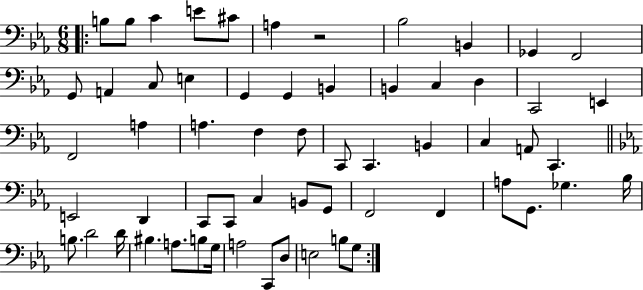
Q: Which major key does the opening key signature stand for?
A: Eb major